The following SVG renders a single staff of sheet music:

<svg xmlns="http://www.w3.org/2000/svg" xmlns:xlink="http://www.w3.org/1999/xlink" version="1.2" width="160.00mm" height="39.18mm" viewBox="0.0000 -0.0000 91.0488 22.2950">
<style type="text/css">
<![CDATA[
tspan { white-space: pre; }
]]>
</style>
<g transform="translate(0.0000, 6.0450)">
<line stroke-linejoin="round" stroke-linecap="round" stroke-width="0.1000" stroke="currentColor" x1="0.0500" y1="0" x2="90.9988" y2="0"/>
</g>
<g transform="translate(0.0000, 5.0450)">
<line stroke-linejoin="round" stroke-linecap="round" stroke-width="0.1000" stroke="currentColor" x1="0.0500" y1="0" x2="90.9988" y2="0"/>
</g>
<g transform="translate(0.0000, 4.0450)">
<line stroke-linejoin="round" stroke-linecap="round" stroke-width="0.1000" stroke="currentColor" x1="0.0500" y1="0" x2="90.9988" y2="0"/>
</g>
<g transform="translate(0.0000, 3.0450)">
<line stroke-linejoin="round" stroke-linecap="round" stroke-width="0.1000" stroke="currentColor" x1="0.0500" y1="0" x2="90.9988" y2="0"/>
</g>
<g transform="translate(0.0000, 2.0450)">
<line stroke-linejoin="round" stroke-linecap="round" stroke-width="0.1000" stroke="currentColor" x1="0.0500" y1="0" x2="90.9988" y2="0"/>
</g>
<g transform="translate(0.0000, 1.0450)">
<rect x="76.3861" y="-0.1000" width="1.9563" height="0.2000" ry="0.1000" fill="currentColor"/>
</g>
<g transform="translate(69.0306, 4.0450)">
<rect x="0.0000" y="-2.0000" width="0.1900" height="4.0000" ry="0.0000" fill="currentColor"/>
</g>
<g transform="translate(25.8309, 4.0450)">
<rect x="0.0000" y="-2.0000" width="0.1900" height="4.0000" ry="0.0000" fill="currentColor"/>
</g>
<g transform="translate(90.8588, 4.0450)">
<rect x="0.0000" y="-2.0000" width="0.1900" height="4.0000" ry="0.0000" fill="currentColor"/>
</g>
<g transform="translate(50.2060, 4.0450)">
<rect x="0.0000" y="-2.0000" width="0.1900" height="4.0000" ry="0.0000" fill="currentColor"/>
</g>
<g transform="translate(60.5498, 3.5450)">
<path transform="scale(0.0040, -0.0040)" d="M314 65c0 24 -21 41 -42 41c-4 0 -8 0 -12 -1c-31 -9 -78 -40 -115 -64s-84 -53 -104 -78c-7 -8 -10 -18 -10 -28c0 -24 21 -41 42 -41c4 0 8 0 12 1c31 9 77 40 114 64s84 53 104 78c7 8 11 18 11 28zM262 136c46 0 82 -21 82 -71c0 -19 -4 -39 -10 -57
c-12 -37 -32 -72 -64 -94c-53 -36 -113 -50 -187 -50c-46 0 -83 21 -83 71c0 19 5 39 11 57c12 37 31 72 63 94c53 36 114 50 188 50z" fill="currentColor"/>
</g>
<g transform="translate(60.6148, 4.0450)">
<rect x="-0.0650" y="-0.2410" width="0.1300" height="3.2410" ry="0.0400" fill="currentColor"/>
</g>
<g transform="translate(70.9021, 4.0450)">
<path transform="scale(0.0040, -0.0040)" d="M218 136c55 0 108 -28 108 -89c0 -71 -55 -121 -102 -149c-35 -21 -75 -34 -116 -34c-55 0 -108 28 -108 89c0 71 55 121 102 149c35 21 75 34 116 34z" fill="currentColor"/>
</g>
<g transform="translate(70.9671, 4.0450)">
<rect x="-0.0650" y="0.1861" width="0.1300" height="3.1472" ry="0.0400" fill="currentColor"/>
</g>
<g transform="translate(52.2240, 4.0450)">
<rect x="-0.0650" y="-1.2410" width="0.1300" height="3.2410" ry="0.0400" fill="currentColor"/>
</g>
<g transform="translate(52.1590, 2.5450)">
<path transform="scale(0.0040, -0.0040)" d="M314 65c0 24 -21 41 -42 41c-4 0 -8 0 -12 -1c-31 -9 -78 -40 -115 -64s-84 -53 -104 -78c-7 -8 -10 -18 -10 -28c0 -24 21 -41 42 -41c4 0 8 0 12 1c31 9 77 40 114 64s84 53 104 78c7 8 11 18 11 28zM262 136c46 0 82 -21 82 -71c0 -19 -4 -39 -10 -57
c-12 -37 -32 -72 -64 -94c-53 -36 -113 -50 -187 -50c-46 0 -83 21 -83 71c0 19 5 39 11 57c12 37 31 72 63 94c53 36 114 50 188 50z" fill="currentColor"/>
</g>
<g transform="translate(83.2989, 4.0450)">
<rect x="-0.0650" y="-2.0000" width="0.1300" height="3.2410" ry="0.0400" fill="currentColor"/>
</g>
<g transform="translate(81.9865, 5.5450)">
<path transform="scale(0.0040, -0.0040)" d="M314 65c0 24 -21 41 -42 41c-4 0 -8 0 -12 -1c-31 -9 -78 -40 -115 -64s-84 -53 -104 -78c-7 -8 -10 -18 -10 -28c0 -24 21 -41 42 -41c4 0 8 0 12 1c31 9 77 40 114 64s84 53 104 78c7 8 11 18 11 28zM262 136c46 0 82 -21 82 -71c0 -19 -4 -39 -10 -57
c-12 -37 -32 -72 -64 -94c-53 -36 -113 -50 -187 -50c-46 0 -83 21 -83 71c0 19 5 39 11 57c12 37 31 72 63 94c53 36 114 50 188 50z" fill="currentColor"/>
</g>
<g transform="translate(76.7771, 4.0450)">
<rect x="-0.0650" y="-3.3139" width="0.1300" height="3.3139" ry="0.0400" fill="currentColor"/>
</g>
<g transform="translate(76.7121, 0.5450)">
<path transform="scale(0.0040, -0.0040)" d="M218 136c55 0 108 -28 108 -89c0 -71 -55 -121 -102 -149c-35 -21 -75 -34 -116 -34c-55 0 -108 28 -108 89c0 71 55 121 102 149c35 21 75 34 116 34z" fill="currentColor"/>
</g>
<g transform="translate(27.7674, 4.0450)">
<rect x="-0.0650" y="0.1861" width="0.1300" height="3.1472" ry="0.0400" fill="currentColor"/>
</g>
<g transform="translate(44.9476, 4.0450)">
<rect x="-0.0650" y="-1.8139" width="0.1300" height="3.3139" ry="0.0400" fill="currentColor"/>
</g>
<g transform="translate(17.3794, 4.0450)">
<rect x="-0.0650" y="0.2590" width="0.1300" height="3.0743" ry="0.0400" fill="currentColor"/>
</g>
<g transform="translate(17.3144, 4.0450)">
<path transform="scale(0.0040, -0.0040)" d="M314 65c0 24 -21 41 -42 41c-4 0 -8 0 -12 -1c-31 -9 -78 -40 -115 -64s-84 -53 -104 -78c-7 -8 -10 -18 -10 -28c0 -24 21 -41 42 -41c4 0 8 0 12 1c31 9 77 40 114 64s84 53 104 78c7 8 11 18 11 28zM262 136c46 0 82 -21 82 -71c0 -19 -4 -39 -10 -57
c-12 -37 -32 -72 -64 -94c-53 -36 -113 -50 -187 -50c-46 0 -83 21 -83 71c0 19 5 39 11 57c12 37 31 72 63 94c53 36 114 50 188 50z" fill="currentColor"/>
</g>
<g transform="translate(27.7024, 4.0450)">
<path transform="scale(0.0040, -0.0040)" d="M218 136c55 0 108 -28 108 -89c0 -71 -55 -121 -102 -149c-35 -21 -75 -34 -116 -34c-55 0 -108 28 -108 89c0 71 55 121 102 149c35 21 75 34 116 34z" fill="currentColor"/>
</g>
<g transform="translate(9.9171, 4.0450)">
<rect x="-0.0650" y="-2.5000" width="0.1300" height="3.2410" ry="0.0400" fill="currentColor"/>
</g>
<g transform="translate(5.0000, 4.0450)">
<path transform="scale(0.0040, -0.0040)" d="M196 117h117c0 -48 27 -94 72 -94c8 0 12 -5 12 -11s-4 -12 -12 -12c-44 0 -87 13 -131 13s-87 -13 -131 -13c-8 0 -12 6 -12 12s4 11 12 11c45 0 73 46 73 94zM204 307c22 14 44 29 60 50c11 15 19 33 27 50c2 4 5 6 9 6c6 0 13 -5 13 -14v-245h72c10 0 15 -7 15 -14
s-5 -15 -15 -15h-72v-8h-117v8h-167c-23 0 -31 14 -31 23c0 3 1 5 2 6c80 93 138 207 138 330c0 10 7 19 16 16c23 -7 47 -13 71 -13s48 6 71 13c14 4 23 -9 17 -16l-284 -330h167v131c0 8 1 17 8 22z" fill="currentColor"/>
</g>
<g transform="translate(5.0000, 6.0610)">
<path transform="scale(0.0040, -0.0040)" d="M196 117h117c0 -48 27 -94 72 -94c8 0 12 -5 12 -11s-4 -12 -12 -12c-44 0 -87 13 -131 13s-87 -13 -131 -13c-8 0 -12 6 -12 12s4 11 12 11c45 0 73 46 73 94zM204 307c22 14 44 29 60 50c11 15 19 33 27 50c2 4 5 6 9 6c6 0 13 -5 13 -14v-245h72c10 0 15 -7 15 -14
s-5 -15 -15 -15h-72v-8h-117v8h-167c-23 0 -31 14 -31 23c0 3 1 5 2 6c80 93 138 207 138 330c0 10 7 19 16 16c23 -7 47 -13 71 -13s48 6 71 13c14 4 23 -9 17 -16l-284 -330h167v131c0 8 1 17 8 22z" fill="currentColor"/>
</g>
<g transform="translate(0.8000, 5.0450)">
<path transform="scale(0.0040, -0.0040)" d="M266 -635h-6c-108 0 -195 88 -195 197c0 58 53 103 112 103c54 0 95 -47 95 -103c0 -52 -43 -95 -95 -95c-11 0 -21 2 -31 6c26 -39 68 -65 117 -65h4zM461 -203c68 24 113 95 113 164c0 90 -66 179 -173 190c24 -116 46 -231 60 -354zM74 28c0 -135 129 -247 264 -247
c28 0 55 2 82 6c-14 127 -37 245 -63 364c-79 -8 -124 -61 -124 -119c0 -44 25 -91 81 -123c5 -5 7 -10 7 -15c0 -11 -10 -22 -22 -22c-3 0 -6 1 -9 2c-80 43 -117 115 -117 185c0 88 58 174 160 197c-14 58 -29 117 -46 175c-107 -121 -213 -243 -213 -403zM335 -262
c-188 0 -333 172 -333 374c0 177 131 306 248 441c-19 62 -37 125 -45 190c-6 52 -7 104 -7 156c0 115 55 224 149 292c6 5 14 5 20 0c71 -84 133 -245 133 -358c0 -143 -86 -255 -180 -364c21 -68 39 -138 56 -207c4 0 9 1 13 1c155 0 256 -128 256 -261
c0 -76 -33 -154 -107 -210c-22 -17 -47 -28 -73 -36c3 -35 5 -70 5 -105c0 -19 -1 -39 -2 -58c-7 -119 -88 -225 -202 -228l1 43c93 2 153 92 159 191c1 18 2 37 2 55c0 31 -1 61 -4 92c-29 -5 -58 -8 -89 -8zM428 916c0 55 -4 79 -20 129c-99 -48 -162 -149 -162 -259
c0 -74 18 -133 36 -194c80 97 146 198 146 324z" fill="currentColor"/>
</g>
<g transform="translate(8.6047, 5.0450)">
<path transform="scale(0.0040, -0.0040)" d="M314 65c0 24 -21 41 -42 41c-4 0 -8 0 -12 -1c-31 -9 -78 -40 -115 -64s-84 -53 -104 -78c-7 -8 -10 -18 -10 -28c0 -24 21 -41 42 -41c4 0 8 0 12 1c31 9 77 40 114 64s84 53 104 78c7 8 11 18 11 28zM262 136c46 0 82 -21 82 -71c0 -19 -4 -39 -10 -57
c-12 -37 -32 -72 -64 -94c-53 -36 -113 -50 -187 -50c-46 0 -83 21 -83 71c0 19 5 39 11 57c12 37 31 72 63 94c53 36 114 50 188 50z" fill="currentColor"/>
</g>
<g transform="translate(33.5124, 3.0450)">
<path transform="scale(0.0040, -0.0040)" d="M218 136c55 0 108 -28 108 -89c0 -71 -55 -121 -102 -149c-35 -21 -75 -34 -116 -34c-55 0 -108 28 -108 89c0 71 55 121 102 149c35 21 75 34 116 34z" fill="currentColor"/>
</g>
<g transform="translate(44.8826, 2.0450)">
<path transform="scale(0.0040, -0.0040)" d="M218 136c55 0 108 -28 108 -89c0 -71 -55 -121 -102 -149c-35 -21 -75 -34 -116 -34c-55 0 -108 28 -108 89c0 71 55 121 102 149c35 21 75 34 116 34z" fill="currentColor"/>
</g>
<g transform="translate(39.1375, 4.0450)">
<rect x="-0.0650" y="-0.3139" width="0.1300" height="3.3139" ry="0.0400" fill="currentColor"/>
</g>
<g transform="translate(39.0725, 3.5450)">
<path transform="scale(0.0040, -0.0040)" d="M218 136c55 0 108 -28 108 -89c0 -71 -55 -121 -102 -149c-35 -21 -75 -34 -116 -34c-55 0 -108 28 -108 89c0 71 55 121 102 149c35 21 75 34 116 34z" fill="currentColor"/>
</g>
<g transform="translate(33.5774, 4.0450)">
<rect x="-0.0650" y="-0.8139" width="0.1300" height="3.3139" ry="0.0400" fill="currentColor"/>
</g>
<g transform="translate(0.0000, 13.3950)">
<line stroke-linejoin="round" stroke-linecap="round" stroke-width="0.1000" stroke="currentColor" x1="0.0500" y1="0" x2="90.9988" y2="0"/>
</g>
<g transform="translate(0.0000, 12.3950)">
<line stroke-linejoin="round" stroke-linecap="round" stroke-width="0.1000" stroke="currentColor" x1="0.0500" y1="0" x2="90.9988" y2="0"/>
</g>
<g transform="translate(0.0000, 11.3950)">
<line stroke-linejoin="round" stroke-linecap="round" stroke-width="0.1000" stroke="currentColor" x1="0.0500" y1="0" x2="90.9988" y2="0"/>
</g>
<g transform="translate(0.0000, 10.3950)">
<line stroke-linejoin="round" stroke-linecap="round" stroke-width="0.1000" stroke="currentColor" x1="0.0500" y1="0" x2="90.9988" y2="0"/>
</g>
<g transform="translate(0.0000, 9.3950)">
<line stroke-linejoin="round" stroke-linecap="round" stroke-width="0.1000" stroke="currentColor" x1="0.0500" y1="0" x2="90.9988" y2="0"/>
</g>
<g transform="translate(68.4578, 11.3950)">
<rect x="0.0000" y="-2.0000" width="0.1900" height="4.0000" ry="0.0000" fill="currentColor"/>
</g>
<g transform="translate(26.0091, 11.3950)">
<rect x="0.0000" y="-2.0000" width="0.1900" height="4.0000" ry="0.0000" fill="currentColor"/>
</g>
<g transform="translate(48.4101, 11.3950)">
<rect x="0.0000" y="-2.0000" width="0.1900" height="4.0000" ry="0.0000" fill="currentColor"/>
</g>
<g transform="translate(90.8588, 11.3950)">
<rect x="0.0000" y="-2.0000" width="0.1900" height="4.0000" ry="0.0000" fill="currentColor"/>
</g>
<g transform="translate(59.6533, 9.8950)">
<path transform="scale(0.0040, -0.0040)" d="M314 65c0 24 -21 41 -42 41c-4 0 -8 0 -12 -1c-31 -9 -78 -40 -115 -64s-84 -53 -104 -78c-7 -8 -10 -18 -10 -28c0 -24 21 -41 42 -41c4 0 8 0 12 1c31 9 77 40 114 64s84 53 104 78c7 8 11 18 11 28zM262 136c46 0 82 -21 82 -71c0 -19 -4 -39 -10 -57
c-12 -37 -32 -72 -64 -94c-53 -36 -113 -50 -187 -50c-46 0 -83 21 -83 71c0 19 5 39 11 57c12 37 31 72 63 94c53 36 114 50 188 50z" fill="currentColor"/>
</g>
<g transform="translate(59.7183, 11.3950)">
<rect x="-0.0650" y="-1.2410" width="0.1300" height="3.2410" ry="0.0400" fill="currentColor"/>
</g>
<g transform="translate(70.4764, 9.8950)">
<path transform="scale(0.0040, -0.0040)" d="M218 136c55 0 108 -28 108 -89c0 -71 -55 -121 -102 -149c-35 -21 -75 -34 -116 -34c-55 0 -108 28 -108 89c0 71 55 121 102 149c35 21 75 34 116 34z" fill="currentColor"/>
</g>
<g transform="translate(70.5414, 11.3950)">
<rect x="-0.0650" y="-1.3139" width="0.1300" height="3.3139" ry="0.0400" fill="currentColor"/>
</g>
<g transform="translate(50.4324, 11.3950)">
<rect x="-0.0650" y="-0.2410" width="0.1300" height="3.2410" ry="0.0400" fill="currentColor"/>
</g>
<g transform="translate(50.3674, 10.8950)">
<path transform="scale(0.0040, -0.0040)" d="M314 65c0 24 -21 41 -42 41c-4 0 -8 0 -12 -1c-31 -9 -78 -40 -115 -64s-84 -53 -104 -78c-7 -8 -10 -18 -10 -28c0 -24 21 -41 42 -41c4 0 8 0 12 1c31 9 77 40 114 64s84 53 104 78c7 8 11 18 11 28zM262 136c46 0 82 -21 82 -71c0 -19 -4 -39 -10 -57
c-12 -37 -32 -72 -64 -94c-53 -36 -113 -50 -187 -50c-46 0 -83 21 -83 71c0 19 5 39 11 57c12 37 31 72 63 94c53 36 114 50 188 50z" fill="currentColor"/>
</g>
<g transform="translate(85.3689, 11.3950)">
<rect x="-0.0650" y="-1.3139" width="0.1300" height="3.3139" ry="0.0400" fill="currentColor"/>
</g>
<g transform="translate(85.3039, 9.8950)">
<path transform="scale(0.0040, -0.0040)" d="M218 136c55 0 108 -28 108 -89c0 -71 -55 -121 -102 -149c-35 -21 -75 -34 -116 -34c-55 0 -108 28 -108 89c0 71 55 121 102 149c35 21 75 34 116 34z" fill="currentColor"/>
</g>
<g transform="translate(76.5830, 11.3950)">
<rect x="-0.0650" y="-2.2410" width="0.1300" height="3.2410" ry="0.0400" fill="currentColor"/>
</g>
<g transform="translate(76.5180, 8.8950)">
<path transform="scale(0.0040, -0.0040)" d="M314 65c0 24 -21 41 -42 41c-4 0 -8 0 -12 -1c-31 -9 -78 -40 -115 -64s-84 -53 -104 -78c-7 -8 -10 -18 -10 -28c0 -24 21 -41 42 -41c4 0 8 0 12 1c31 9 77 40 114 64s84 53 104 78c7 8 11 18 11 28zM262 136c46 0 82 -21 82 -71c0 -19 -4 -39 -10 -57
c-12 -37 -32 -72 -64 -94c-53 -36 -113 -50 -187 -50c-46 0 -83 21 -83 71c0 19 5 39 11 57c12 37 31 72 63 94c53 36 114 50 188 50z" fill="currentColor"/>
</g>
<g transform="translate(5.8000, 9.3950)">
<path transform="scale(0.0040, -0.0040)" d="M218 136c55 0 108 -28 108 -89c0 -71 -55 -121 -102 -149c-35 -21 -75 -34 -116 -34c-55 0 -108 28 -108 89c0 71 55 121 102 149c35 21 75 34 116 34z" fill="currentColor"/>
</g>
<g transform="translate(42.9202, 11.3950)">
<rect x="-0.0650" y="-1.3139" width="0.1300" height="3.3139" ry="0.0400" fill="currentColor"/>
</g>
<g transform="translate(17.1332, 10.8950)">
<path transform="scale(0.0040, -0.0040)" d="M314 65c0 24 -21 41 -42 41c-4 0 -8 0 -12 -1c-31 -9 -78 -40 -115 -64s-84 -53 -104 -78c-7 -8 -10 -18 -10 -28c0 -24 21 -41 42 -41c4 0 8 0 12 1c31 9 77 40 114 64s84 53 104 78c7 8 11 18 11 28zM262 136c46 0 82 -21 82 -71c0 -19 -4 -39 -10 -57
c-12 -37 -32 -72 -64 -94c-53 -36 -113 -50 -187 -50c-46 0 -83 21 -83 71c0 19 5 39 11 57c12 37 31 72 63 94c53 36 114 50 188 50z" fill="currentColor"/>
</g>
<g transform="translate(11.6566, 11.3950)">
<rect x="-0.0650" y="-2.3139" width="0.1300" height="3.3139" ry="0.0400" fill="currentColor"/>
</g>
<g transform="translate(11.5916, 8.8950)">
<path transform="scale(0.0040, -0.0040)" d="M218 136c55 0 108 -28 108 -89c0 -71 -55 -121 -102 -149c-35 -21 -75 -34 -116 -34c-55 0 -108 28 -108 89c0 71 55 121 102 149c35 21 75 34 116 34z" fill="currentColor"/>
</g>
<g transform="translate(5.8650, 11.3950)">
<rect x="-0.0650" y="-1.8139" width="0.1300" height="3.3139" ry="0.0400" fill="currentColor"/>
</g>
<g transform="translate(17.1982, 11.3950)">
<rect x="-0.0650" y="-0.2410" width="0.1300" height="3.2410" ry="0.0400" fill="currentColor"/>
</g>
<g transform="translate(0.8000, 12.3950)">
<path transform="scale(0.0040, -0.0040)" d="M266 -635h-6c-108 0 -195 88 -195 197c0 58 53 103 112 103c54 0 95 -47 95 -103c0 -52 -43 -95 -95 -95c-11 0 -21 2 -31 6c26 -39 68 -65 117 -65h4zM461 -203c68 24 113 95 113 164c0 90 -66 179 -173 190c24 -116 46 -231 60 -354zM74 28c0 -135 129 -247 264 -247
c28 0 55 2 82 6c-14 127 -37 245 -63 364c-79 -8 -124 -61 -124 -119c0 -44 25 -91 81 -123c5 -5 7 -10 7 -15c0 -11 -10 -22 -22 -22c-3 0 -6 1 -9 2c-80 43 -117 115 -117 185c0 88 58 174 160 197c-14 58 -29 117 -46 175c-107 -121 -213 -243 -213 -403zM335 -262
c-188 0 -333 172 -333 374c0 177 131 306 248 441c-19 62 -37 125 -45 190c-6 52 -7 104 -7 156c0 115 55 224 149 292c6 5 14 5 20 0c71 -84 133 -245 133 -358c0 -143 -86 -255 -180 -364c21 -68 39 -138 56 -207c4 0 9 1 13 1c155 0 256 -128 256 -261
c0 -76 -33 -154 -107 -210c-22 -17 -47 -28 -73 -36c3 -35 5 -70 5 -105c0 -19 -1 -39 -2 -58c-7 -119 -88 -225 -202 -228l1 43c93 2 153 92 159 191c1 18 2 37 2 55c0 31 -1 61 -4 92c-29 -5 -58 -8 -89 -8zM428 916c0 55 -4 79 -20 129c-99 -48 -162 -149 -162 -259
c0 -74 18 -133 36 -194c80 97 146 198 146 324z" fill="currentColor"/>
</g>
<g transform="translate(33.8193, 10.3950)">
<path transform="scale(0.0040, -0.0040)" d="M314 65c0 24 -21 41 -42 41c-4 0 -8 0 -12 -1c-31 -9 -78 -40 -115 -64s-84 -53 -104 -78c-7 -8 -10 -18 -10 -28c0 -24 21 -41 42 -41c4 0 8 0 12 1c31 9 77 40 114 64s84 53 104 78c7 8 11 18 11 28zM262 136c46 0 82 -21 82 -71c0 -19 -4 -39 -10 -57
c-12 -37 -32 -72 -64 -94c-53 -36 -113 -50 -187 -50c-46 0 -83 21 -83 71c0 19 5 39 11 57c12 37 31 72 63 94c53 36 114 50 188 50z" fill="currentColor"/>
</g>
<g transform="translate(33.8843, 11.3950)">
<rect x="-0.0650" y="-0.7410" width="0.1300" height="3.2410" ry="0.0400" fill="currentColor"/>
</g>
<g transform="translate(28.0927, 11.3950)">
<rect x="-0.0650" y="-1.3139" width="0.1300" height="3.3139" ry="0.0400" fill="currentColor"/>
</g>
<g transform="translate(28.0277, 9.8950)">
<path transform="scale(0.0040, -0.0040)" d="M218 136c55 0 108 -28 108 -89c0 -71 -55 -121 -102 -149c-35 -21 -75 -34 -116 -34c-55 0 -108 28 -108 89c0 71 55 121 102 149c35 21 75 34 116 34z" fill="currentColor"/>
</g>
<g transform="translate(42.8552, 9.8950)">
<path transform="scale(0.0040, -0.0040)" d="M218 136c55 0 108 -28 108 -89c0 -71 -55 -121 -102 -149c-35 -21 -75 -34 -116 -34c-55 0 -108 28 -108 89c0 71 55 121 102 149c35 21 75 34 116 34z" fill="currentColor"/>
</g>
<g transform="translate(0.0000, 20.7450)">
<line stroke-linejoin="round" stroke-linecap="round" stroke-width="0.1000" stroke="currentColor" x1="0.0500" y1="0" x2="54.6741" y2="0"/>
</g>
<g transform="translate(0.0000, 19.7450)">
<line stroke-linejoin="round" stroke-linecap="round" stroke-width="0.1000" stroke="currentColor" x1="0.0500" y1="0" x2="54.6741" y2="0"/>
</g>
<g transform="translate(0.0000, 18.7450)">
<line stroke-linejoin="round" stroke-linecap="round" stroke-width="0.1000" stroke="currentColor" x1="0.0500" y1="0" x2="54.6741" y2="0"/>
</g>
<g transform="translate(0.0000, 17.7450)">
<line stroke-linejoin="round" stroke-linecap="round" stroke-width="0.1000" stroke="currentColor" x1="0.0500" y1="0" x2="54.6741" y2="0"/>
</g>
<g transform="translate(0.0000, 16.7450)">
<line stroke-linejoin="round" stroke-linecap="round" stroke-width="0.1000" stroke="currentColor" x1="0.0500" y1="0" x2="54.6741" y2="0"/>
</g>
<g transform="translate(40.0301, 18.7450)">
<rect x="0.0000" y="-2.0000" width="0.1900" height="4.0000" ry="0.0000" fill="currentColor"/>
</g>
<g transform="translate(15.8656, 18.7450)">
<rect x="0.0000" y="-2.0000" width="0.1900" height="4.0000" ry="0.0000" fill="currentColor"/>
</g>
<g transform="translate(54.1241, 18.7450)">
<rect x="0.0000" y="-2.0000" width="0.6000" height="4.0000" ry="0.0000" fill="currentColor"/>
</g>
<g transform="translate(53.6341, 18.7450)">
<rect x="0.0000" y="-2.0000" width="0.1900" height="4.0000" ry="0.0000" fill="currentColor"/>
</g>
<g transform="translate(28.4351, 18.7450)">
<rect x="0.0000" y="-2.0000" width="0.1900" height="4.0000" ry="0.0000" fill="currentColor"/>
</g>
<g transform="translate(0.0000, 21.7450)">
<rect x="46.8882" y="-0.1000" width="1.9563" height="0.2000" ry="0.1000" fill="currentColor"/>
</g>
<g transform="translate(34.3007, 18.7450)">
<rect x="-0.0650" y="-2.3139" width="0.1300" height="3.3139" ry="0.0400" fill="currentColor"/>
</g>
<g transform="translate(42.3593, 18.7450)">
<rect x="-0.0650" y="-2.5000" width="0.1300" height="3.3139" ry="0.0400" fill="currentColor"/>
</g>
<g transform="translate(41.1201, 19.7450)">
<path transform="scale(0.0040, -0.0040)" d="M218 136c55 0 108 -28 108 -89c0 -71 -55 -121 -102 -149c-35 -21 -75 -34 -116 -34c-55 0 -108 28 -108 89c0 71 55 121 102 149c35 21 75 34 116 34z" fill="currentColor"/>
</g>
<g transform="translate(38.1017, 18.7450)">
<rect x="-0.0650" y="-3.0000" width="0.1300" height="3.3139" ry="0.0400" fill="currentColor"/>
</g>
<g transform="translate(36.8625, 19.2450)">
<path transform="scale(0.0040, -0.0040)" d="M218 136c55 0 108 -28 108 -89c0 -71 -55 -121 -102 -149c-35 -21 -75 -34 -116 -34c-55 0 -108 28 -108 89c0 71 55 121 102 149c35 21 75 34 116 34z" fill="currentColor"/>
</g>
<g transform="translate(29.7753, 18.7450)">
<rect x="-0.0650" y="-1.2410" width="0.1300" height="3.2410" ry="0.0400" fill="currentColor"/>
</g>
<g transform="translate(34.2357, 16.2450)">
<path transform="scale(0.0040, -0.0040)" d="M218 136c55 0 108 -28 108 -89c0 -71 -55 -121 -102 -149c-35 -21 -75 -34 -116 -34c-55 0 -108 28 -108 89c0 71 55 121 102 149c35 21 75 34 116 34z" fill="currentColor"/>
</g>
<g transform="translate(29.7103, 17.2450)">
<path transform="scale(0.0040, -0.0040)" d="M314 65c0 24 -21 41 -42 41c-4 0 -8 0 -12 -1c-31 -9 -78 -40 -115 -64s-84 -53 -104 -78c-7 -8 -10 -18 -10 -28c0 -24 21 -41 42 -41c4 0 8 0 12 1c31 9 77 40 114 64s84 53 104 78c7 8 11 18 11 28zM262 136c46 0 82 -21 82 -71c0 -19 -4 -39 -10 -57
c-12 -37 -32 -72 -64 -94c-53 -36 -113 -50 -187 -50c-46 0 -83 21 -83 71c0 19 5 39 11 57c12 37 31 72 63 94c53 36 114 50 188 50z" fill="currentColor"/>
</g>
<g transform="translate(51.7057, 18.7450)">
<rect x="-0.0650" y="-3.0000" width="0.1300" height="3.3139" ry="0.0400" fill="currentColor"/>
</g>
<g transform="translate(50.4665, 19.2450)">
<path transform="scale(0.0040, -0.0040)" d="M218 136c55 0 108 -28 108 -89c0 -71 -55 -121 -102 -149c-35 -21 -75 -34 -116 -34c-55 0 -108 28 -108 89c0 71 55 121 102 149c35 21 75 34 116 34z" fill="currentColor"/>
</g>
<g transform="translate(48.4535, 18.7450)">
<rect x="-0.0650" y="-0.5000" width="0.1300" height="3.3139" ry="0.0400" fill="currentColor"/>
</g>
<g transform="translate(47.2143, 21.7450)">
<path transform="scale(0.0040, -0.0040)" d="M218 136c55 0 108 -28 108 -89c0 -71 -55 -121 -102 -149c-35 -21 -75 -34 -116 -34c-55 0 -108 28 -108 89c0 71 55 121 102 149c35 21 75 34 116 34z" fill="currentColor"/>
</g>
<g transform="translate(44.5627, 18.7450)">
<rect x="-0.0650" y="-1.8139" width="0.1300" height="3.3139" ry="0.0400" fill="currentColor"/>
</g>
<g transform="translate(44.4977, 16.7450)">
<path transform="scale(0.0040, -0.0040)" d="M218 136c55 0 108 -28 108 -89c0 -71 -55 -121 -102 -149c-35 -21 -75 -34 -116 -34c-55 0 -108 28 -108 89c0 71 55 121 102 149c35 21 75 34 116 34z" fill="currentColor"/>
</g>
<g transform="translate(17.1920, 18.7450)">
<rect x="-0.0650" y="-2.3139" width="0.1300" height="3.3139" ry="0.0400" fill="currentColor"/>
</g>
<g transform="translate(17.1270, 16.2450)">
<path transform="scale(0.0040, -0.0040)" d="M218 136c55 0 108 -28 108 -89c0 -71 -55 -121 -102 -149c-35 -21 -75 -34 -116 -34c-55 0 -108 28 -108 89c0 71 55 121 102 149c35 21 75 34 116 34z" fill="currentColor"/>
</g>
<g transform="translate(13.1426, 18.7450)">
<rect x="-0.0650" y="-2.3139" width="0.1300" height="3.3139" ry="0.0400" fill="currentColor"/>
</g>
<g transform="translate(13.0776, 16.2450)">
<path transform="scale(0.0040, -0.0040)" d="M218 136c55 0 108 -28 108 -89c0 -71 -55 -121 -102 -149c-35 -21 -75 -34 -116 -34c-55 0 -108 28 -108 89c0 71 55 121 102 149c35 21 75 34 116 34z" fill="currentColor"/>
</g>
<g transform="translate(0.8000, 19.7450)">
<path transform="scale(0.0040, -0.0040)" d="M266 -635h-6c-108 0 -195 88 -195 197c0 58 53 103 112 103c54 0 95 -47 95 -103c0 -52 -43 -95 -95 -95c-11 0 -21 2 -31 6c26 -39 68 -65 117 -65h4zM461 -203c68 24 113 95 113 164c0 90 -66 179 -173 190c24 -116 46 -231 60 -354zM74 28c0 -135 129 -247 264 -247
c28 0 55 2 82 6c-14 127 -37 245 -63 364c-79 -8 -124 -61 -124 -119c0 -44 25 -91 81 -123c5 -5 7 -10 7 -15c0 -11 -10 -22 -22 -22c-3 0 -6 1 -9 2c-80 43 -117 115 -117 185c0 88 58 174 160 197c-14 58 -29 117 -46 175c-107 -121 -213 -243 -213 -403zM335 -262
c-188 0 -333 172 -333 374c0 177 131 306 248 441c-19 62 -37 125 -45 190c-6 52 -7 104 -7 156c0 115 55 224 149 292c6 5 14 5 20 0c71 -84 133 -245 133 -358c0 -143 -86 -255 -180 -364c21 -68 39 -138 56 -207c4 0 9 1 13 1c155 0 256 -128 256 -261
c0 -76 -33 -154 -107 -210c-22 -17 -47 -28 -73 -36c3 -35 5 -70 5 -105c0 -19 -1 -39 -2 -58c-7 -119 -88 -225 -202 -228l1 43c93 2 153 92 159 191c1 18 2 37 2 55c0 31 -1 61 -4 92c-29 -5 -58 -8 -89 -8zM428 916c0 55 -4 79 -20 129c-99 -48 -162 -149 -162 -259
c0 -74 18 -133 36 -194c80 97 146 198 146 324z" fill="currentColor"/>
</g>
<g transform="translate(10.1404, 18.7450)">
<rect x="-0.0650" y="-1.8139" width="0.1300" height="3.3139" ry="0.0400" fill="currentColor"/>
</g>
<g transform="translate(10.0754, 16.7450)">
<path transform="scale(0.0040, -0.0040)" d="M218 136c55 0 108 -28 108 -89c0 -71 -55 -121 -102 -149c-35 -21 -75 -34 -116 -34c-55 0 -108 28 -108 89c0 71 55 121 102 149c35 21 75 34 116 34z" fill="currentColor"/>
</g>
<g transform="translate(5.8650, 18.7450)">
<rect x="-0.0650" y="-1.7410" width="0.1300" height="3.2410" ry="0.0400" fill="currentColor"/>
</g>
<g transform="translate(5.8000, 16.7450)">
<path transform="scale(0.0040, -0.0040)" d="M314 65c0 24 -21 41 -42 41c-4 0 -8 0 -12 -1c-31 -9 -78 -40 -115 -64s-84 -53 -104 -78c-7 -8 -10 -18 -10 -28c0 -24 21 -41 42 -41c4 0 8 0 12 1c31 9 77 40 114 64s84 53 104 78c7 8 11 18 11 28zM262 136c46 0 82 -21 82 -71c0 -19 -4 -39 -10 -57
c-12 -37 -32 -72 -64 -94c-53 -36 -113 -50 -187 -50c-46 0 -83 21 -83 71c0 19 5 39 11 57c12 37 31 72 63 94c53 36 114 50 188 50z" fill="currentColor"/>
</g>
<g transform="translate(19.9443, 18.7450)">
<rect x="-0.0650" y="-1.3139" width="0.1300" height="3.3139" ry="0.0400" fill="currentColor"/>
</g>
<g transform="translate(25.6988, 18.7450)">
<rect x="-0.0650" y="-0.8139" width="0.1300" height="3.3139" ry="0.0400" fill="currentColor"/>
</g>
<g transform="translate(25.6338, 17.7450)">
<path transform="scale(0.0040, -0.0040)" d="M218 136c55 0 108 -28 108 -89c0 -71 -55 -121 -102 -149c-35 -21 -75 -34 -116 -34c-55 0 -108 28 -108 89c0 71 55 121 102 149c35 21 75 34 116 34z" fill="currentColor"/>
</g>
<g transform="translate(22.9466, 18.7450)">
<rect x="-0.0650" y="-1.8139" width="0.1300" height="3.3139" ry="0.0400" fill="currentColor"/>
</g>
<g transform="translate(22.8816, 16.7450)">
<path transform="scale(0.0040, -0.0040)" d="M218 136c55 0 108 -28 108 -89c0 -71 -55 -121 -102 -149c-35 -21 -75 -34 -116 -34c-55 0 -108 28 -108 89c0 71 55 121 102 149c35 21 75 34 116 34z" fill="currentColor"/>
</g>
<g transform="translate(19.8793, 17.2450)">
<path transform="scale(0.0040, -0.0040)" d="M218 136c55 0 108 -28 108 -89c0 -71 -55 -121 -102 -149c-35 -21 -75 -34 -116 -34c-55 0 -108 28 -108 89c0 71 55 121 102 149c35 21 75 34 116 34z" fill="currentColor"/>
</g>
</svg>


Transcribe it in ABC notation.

X:1
T:
M:4/4
L:1/8
K:C
G4 B4 | B2 d2 c2 f2 | e4 c4 | B2 b2 F4 |
f2 g2 c4 | e2 d4 e2 | c4 e4 | e2 g4 e2 |
f4 f2 g2 | g2 e2 f2 d2 | e4 g2 A2 | G2 f2 C2 A2 |]